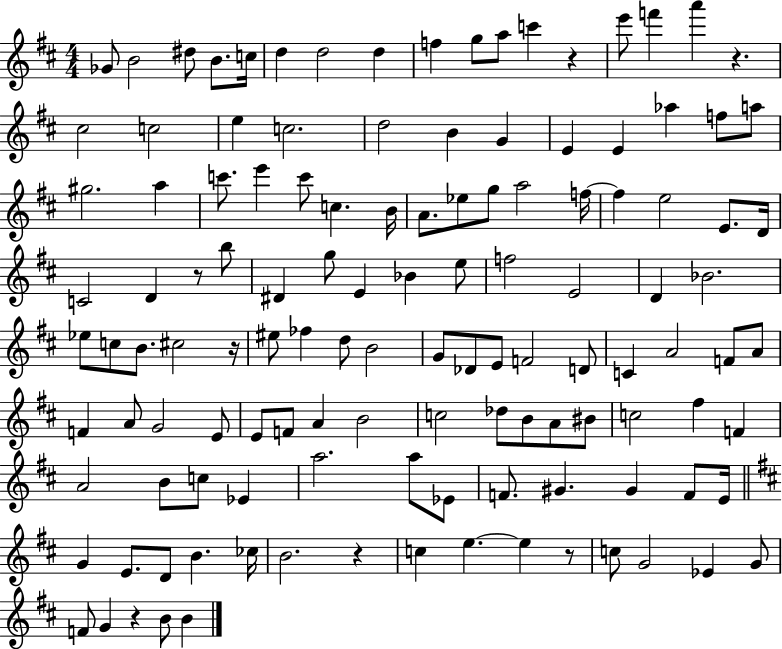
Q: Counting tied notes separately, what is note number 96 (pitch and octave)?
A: F4